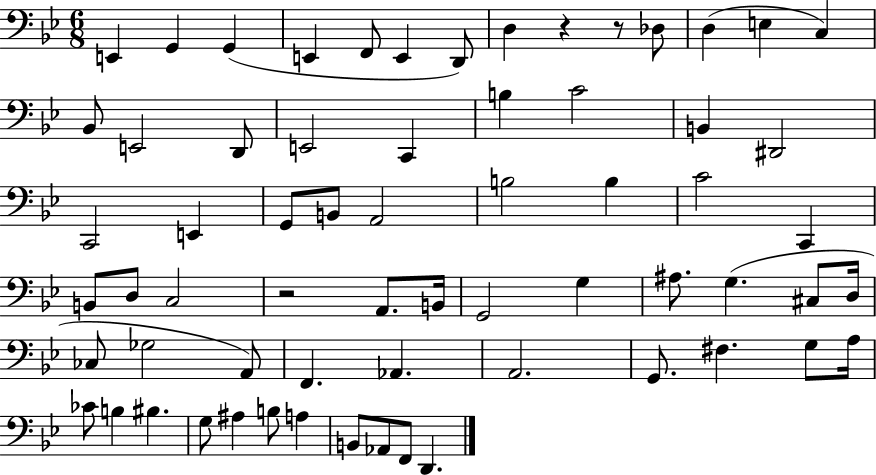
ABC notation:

X:1
T:
M:6/8
L:1/8
K:Bb clef=bass
=E,,2 G,,2 (G,,2 | =E,,2 F,, =E,,2 D,,) | D,2 z2 z _D, | (D,2 =E,2 C,2) |
B,, =E,,4 D,, | =E,,4 C,,2 | =B,2 C4 | =B,,2 ^D,,4 |
C,,4 =E,,2 | G,, =B,, A,,4 | =B,4 =B,2 | C4 C,,2 |
=B,, D, C,4 | z4 A,,3/2 =B,,/2 | G,,4 G,2 | ^A,3/2 (G,3 ^C, D,/2 |
_C, _G,4 A,,) | F,,3 _A,,3 | A,,6 | G,,3/2 ^F,3 G, A,/2 |
_C =B,2 ^B,3 | G, ^A,2 =B, =A,2 | =B,, _A,, F,, D,,3 |]